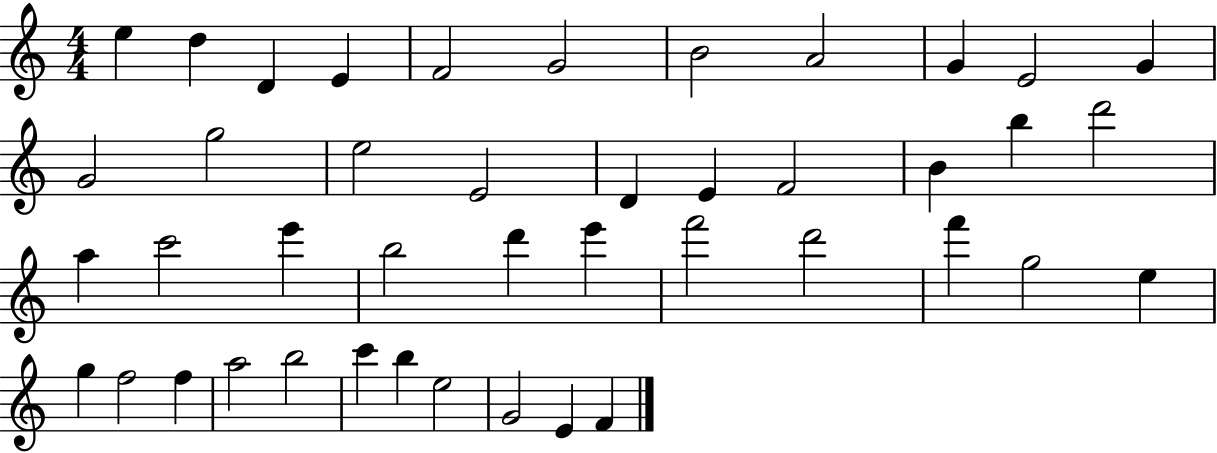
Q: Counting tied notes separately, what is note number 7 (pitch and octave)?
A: B4